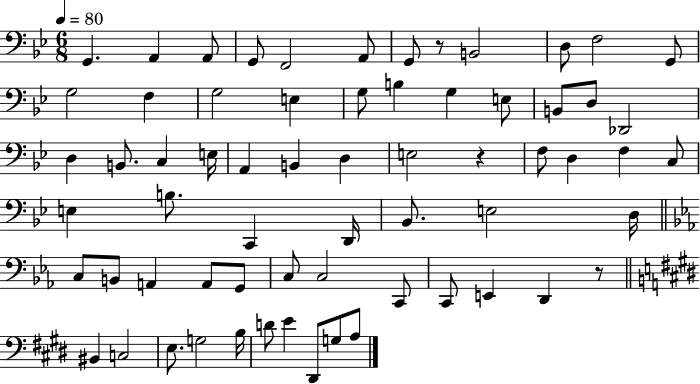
X:1
T:
M:6/8
L:1/8
Q:1/4=80
K:Bb clef=bass
G,,3 A,,2 A,, | G,, F,,4 A,, | G,, z =B,,4 | D, F,4 G,, |
G,4 F,2 | G,4 =E,2 | G, =B,2 G,2 =E, | =B,, D, _D,,4 |
D,2 =B,,3/2 C,2 =E,/2 | A,,2 =B,,2 D,2 | =E,4 z2 | F, D,2 F,2 C, |
=E,2 =B,3/2 C,,2 D,,/2 | B,,3/2 =E,4 D,/2 ||
K:Cm clef=bass
C, =B,, =A,,2 =A,, G,, | C, C,4 C,, | C,, =E,,2 D,,2 z ||
K:E clef=bass
^B,,2 =C,4 | E,3/2 =G,4 B,/2 | =D E2 ^D,, =G, A, |]